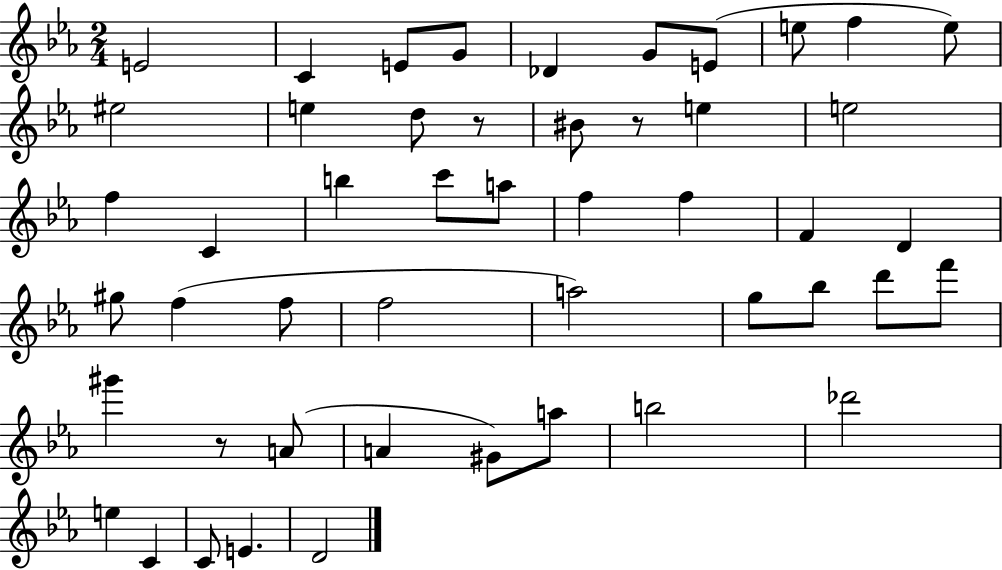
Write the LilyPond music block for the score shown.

{
  \clef treble
  \numericTimeSignature
  \time 2/4
  \key ees \major
  e'2 | c'4 e'8 g'8 | des'4 g'8 e'8( | e''8 f''4 e''8) | \break eis''2 | e''4 d''8 r8 | bis'8 r8 e''4 | e''2 | \break f''4 c'4 | b''4 c'''8 a''8 | f''4 f''4 | f'4 d'4 | \break gis''8 f''4( f''8 | f''2 | a''2) | g''8 bes''8 d'''8 f'''8 | \break gis'''4 r8 a'8( | a'4 gis'8) a''8 | b''2 | des'''2 | \break e''4 c'4 | c'8 e'4. | d'2 | \bar "|."
}